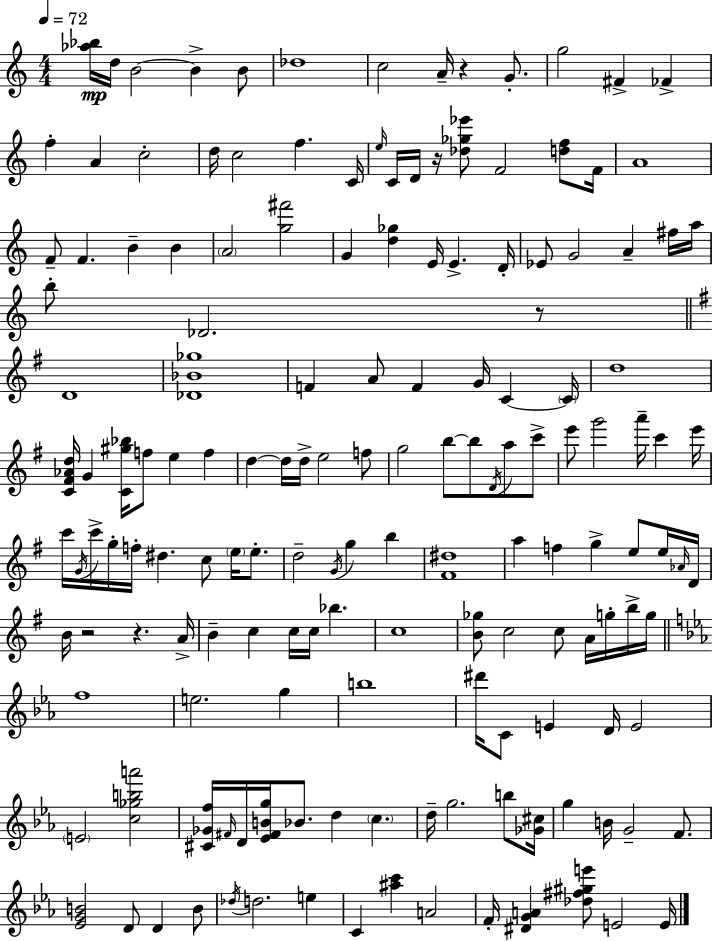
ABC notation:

X:1
T:
M:4/4
L:1/8
Q:1/4=72
K:C
!mp![_a_b]/2 d/2 =B4- !accent!=B2 =B | _d8 | c4 !tenuto!A/2 z2 .G3/2 | g4 !accent!^F2 !accent!_F2 |
.f2 A2 .c4 | d/2 c4 f3 C/2 | {e/2} C/2 D/2 z/2 [_d_g_e'] F4 [=df] F/2 | A8 |
!tenuto!F F3 !tenuto!B2 B2 | A4 [g^f']4 | G2 [d_g]2 E/2 !accent!E3 .D/2 | _E G4 !tenuto!A2 ^f/2 a/2 |
.b _D6 z ||
K:G
D8 | [_D_B_g]8 | =F2 A =F2 G/2 C2- C/2 | d8 |
[CF_Ad]/2 G2 [C^g_b]/2 =f e2 =f2 | d2- d/2 !accent!d/2 e4 =f | g4 b- b {/D/2} a !accent!c' | e' g'4 !tenuto!a'/2 c'2 e'/2 |
c'/2 {/G/2} !accent!c'/2 .g/2 .=f/2 ^d3 c e/2 .e3/2 | !tenuto!d4 {/G/2} g2 b2 | [F^d]8 | a2 =f2 !accent!g2 e e/2 {_A/2} D/2 |
B/2 z4 z3 !accent!A/2 | !tenuto!B2 c2 c/2 c/2 _b3 | c8 | [B_g] c4 c A/2 .=g/2 !accent!b/2 =g/2 ||
K:Eb
f8 | =e6 g2 | =b8 | ^d'/2 C =E2 =D/2 =E4 |
=E4 [c_g=b=a']4 | [^C_Gf]/2 {^F/2} D/2 [E^F=B=g]/2 _B3/2 d2 =c3 | !tenuto!d/2 g6 =b [_G^c]/2 | g2 =B/2 !tenuto!G4 F3/2 |
[EG=B]4 D D2 =B | {/_d/2} =d6 =e2 | C2 [^ac']2 =A4 | .F/2 [^DG=A]2 [_d^f^g=e'] =E4 =E/2 |]